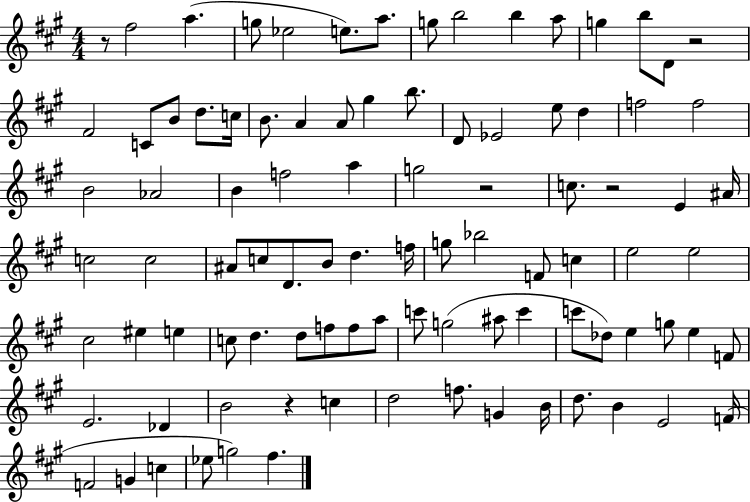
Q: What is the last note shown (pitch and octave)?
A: F#5